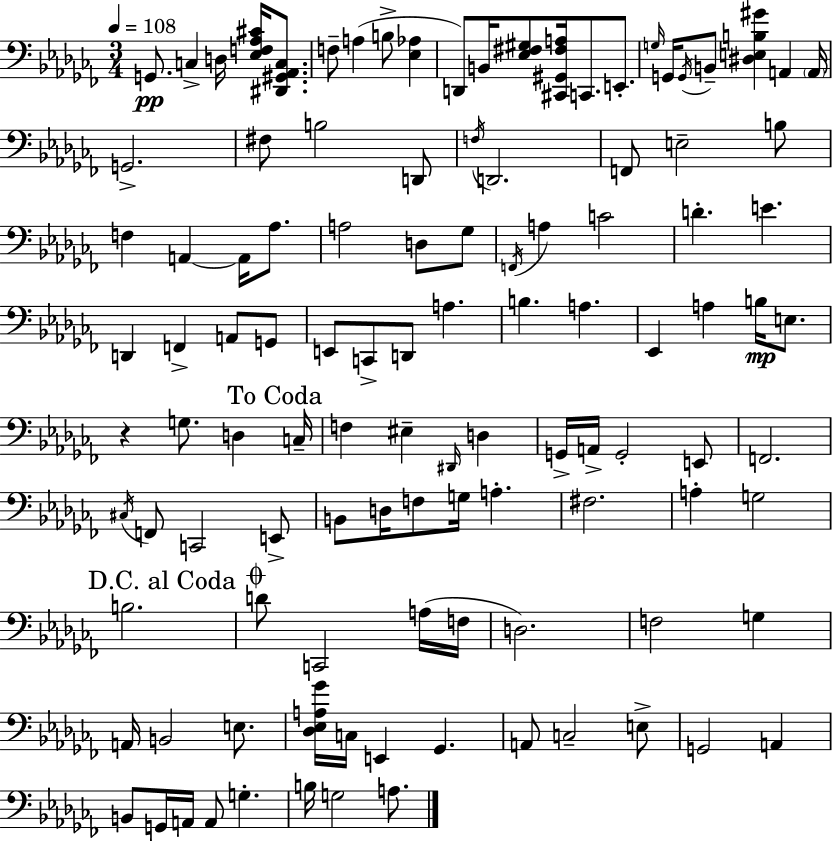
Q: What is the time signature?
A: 3/4